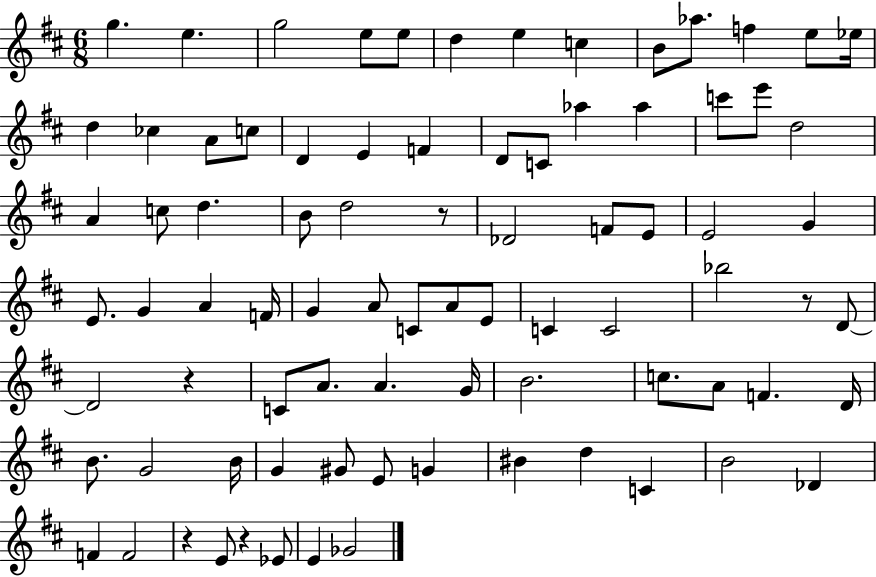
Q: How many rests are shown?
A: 5